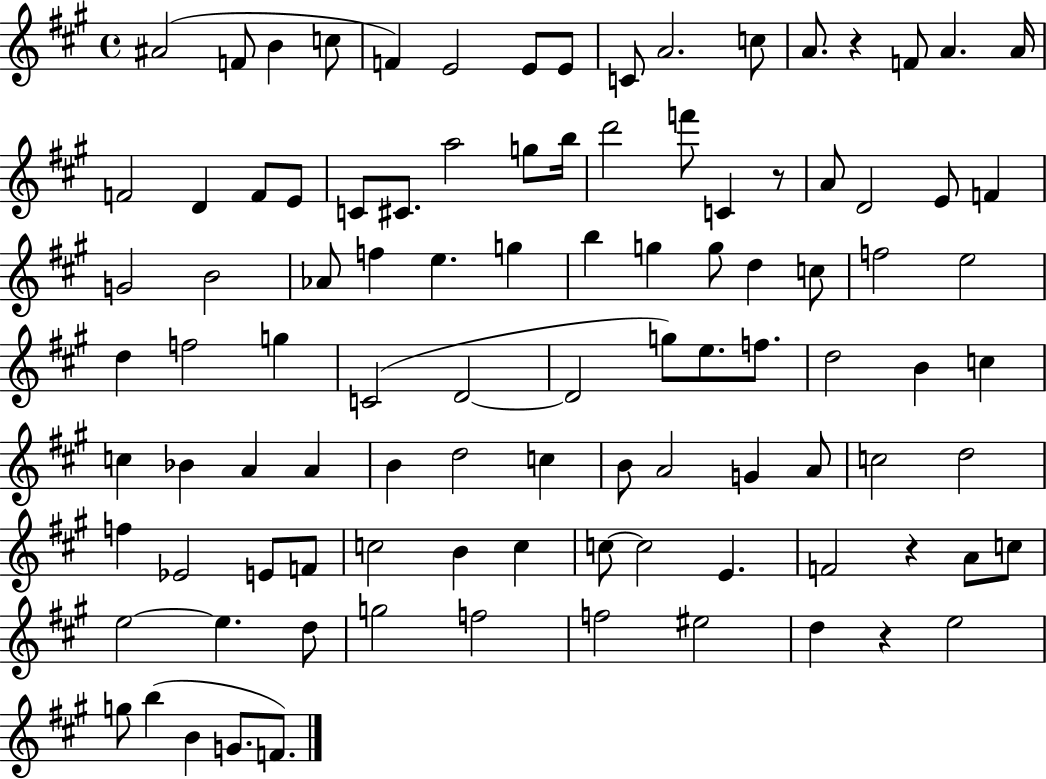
{
  \clef treble
  \time 4/4
  \defaultTimeSignature
  \key a \major
  ais'2( f'8 b'4 c''8 | f'4) e'2 e'8 e'8 | c'8 a'2. c''8 | a'8. r4 f'8 a'4. a'16 | \break f'2 d'4 f'8 e'8 | c'8 cis'8. a''2 g''8 b''16 | d'''2 f'''8 c'4 r8 | a'8 d'2 e'8 f'4 | \break g'2 b'2 | aes'8 f''4 e''4. g''4 | b''4 g''4 g''8 d''4 c''8 | f''2 e''2 | \break d''4 f''2 g''4 | c'2( d'2~ | d'2 g''8) e''8. f''8. | d''2 b'4 c''4 | \break c''4 bes'4 a'4 a'4 | b'4 d''2 c''4 | b'8 a'2 g'4 a'8 | c''2 d''2 | \break f''4 ees'2 e'8 f'8 | c''2 b'4 c''4 | c''8~ c''2 e'4. | f'2 r4 a'8 c''8 | \break e''2~ e''4. d''8 | g''2 f''2 | f''2 eis''2 | d''4 r4 e''2 | \break g''8 b''4( b'4 g'8. f'8.) | \bar "|."
}